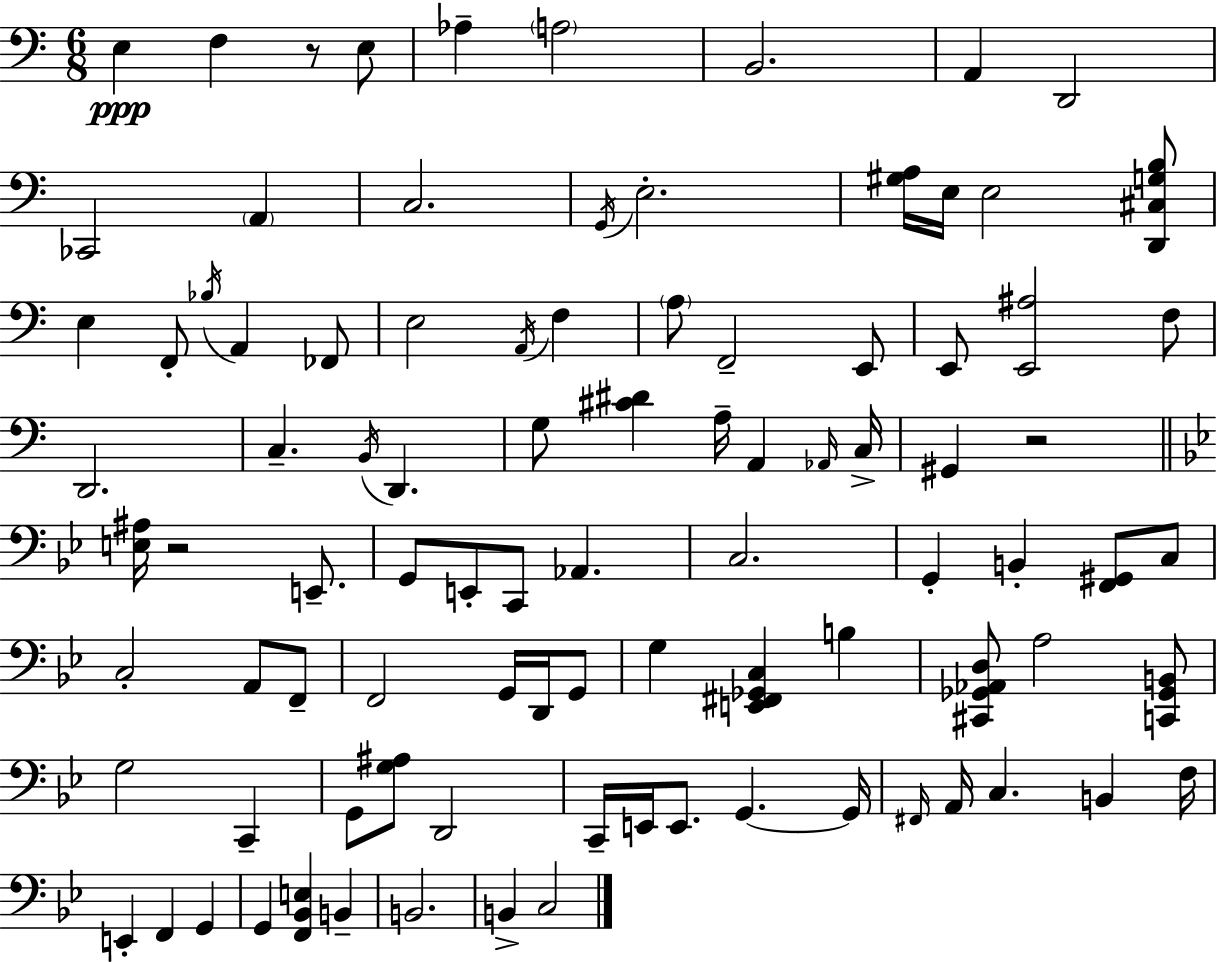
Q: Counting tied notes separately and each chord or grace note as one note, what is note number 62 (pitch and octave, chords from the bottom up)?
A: [E2,F#2,Gb2,C3]